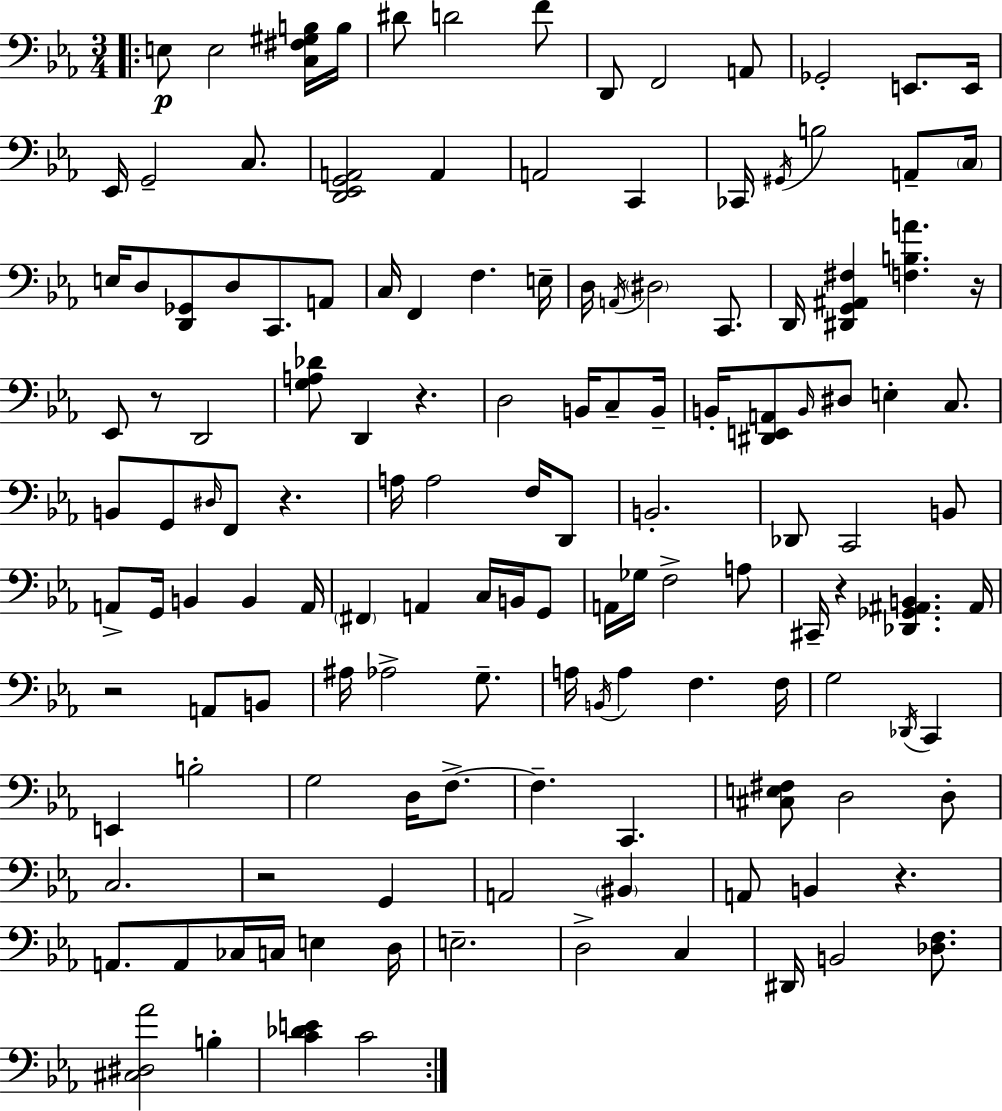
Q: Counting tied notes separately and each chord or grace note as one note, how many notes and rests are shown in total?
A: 138